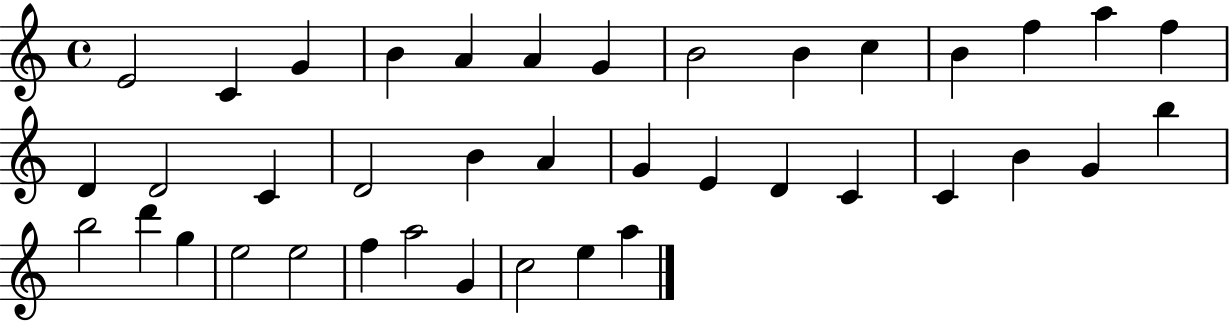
{
  \clef treble
  \time 4/4
  \defaultTimeSignature
  \key c \major
  e'2 c'4 g'4 | b'4 a'4 a'4 g'4 | b'2 b'4 c''4 | b'4 f''4 a''4 f''4 | \break d'4 d'2 c'4 | d'2 b'4 a'4 | g'4 e'4 d'4 c'4 | c'4 b'4 g'4 b''4 | \break b''2 d'''4 g''4 | e''2 e''2 | f''4 a''2 g'4 | c''2 e''4 a''4 | \break \bar "|."
}